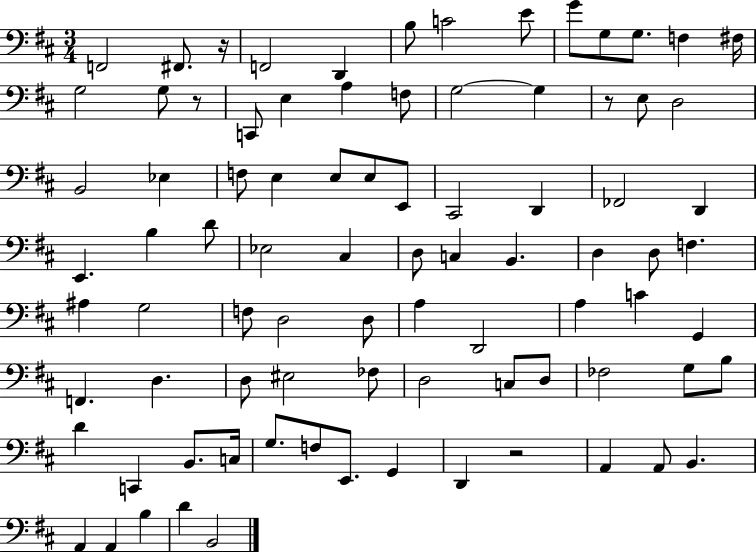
F2/h F#2/e. R/s F2/h D2/q B3/e C4/h E4/e G4/e G3/e G3/e. F3/q F#3/s G3/h G3/e R/e C2/e E3/q A3/q F3/e G3/h G3/q R/e E3/e D3/h B2/h Eb3/q F3/e E3/q E3/e E3/e E2/e C#2/h D2/q Fb2/h D2/q E2/q. B3/q D4/e Eb3/h C#3/q D3/e C3/q B2/q. D3/q D3/e F3/q. A#3/q G3/h F3/e D3/h D3/e A3/q D2/h A3/q C4/q G2/q F2/q. D3/q. D3/e E#3/h Fb3/e D3/h C3/e D3/e Fb3/h G3/e B3/e D4/q C2/q B2/e. C3/s G3/e. F3/e E2/e. G2/q D2/q R/h A2/q A2/e B2/q. A2/q A2/q B3/q D4/q B2/h